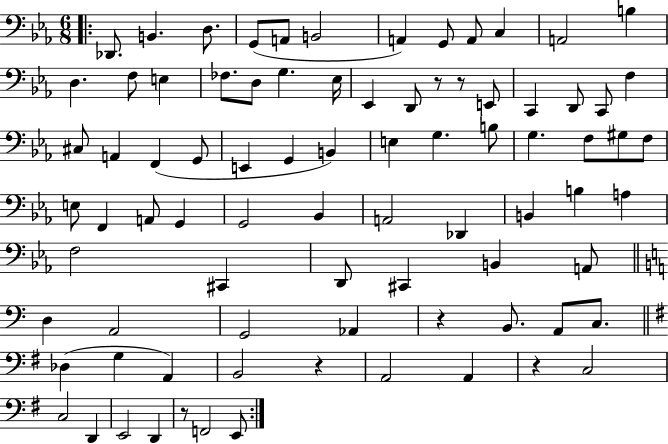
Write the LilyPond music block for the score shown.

{
  \clef bass
  \numericTimeSignature
  \time 6/8
  \key ees \major
  \repeat volta 2 { \bar ".|:" des,8. b,4. d8. | g,8( a,8 b,2 | a,4) g,8 a,8 c4 | a,2 b4 | \break d4. f8 e4 | fes8. d8 g4. ees16 | ees,4 d,8 r8 r8 e,8 | c,4 d,8 c,8 f4 | \break cis8 a,4 f,4( g,8 | e,4 g,4 b,4) | e4 g4. b8 | g4. f8 gis8 f8 | \break e8 f,4 a,8 g,4 | g,2 bes,4 | a,2 des,4 | b,4 b4 a4 | \break f2 cis,4 | d,8 cis,4 b,4 a,8 | \bar "||" \break \key c \major d4 a,2 | g,2 aes,4 | r4 b,8. a,8 c8. | \bar "||" \break \key e \minor des4( g4 a,4) | b,2 r4 | a,2 a,4 | r4 c2 | \break c2 d,4 | e,2 d,4 | r8 f,2 e,8 | }
}